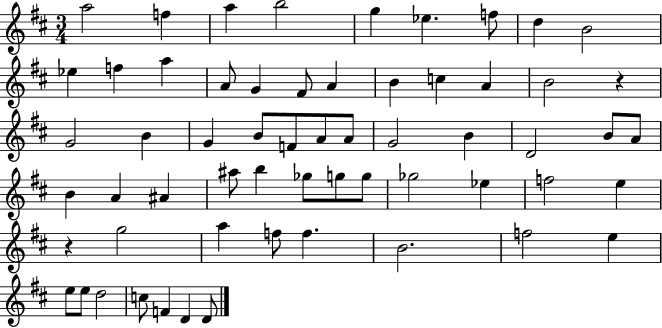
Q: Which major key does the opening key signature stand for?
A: D major